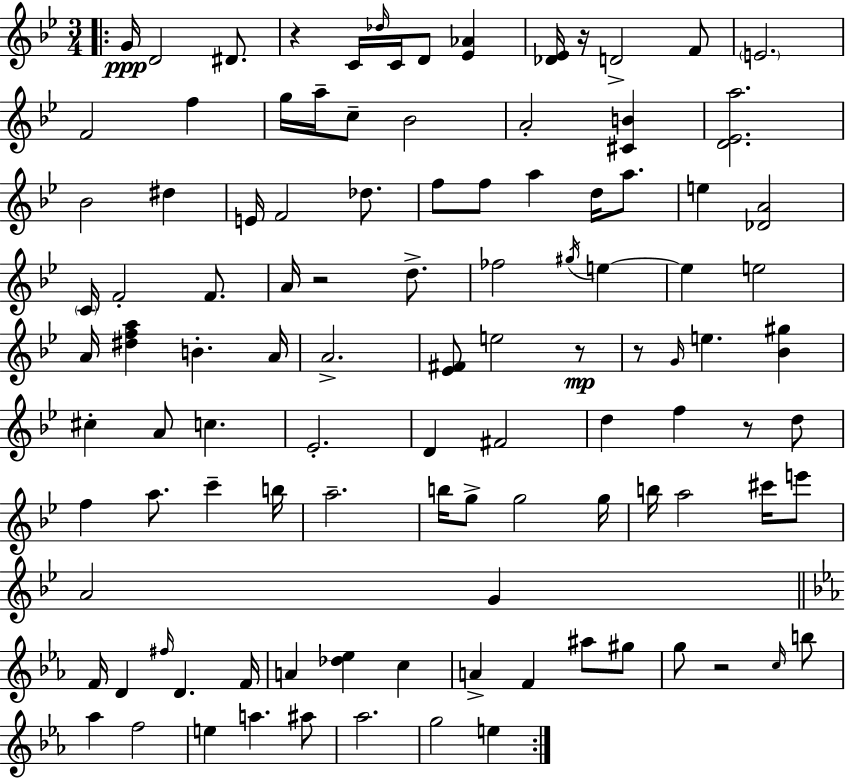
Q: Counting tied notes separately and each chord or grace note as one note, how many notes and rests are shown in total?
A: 107